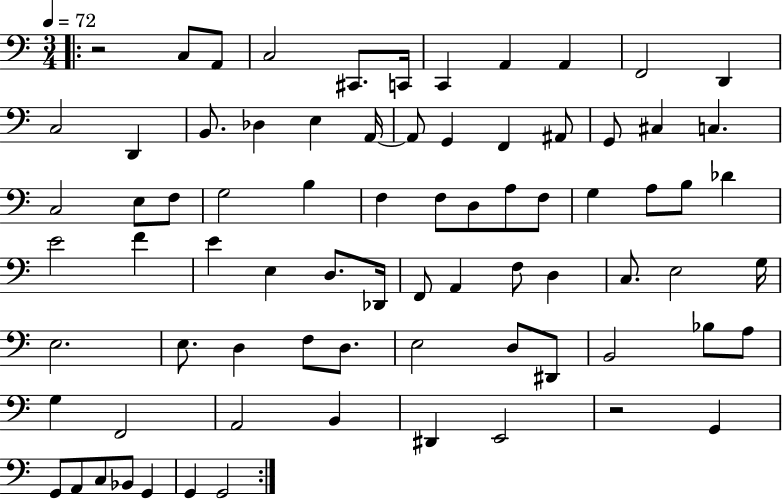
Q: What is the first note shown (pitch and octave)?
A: C3